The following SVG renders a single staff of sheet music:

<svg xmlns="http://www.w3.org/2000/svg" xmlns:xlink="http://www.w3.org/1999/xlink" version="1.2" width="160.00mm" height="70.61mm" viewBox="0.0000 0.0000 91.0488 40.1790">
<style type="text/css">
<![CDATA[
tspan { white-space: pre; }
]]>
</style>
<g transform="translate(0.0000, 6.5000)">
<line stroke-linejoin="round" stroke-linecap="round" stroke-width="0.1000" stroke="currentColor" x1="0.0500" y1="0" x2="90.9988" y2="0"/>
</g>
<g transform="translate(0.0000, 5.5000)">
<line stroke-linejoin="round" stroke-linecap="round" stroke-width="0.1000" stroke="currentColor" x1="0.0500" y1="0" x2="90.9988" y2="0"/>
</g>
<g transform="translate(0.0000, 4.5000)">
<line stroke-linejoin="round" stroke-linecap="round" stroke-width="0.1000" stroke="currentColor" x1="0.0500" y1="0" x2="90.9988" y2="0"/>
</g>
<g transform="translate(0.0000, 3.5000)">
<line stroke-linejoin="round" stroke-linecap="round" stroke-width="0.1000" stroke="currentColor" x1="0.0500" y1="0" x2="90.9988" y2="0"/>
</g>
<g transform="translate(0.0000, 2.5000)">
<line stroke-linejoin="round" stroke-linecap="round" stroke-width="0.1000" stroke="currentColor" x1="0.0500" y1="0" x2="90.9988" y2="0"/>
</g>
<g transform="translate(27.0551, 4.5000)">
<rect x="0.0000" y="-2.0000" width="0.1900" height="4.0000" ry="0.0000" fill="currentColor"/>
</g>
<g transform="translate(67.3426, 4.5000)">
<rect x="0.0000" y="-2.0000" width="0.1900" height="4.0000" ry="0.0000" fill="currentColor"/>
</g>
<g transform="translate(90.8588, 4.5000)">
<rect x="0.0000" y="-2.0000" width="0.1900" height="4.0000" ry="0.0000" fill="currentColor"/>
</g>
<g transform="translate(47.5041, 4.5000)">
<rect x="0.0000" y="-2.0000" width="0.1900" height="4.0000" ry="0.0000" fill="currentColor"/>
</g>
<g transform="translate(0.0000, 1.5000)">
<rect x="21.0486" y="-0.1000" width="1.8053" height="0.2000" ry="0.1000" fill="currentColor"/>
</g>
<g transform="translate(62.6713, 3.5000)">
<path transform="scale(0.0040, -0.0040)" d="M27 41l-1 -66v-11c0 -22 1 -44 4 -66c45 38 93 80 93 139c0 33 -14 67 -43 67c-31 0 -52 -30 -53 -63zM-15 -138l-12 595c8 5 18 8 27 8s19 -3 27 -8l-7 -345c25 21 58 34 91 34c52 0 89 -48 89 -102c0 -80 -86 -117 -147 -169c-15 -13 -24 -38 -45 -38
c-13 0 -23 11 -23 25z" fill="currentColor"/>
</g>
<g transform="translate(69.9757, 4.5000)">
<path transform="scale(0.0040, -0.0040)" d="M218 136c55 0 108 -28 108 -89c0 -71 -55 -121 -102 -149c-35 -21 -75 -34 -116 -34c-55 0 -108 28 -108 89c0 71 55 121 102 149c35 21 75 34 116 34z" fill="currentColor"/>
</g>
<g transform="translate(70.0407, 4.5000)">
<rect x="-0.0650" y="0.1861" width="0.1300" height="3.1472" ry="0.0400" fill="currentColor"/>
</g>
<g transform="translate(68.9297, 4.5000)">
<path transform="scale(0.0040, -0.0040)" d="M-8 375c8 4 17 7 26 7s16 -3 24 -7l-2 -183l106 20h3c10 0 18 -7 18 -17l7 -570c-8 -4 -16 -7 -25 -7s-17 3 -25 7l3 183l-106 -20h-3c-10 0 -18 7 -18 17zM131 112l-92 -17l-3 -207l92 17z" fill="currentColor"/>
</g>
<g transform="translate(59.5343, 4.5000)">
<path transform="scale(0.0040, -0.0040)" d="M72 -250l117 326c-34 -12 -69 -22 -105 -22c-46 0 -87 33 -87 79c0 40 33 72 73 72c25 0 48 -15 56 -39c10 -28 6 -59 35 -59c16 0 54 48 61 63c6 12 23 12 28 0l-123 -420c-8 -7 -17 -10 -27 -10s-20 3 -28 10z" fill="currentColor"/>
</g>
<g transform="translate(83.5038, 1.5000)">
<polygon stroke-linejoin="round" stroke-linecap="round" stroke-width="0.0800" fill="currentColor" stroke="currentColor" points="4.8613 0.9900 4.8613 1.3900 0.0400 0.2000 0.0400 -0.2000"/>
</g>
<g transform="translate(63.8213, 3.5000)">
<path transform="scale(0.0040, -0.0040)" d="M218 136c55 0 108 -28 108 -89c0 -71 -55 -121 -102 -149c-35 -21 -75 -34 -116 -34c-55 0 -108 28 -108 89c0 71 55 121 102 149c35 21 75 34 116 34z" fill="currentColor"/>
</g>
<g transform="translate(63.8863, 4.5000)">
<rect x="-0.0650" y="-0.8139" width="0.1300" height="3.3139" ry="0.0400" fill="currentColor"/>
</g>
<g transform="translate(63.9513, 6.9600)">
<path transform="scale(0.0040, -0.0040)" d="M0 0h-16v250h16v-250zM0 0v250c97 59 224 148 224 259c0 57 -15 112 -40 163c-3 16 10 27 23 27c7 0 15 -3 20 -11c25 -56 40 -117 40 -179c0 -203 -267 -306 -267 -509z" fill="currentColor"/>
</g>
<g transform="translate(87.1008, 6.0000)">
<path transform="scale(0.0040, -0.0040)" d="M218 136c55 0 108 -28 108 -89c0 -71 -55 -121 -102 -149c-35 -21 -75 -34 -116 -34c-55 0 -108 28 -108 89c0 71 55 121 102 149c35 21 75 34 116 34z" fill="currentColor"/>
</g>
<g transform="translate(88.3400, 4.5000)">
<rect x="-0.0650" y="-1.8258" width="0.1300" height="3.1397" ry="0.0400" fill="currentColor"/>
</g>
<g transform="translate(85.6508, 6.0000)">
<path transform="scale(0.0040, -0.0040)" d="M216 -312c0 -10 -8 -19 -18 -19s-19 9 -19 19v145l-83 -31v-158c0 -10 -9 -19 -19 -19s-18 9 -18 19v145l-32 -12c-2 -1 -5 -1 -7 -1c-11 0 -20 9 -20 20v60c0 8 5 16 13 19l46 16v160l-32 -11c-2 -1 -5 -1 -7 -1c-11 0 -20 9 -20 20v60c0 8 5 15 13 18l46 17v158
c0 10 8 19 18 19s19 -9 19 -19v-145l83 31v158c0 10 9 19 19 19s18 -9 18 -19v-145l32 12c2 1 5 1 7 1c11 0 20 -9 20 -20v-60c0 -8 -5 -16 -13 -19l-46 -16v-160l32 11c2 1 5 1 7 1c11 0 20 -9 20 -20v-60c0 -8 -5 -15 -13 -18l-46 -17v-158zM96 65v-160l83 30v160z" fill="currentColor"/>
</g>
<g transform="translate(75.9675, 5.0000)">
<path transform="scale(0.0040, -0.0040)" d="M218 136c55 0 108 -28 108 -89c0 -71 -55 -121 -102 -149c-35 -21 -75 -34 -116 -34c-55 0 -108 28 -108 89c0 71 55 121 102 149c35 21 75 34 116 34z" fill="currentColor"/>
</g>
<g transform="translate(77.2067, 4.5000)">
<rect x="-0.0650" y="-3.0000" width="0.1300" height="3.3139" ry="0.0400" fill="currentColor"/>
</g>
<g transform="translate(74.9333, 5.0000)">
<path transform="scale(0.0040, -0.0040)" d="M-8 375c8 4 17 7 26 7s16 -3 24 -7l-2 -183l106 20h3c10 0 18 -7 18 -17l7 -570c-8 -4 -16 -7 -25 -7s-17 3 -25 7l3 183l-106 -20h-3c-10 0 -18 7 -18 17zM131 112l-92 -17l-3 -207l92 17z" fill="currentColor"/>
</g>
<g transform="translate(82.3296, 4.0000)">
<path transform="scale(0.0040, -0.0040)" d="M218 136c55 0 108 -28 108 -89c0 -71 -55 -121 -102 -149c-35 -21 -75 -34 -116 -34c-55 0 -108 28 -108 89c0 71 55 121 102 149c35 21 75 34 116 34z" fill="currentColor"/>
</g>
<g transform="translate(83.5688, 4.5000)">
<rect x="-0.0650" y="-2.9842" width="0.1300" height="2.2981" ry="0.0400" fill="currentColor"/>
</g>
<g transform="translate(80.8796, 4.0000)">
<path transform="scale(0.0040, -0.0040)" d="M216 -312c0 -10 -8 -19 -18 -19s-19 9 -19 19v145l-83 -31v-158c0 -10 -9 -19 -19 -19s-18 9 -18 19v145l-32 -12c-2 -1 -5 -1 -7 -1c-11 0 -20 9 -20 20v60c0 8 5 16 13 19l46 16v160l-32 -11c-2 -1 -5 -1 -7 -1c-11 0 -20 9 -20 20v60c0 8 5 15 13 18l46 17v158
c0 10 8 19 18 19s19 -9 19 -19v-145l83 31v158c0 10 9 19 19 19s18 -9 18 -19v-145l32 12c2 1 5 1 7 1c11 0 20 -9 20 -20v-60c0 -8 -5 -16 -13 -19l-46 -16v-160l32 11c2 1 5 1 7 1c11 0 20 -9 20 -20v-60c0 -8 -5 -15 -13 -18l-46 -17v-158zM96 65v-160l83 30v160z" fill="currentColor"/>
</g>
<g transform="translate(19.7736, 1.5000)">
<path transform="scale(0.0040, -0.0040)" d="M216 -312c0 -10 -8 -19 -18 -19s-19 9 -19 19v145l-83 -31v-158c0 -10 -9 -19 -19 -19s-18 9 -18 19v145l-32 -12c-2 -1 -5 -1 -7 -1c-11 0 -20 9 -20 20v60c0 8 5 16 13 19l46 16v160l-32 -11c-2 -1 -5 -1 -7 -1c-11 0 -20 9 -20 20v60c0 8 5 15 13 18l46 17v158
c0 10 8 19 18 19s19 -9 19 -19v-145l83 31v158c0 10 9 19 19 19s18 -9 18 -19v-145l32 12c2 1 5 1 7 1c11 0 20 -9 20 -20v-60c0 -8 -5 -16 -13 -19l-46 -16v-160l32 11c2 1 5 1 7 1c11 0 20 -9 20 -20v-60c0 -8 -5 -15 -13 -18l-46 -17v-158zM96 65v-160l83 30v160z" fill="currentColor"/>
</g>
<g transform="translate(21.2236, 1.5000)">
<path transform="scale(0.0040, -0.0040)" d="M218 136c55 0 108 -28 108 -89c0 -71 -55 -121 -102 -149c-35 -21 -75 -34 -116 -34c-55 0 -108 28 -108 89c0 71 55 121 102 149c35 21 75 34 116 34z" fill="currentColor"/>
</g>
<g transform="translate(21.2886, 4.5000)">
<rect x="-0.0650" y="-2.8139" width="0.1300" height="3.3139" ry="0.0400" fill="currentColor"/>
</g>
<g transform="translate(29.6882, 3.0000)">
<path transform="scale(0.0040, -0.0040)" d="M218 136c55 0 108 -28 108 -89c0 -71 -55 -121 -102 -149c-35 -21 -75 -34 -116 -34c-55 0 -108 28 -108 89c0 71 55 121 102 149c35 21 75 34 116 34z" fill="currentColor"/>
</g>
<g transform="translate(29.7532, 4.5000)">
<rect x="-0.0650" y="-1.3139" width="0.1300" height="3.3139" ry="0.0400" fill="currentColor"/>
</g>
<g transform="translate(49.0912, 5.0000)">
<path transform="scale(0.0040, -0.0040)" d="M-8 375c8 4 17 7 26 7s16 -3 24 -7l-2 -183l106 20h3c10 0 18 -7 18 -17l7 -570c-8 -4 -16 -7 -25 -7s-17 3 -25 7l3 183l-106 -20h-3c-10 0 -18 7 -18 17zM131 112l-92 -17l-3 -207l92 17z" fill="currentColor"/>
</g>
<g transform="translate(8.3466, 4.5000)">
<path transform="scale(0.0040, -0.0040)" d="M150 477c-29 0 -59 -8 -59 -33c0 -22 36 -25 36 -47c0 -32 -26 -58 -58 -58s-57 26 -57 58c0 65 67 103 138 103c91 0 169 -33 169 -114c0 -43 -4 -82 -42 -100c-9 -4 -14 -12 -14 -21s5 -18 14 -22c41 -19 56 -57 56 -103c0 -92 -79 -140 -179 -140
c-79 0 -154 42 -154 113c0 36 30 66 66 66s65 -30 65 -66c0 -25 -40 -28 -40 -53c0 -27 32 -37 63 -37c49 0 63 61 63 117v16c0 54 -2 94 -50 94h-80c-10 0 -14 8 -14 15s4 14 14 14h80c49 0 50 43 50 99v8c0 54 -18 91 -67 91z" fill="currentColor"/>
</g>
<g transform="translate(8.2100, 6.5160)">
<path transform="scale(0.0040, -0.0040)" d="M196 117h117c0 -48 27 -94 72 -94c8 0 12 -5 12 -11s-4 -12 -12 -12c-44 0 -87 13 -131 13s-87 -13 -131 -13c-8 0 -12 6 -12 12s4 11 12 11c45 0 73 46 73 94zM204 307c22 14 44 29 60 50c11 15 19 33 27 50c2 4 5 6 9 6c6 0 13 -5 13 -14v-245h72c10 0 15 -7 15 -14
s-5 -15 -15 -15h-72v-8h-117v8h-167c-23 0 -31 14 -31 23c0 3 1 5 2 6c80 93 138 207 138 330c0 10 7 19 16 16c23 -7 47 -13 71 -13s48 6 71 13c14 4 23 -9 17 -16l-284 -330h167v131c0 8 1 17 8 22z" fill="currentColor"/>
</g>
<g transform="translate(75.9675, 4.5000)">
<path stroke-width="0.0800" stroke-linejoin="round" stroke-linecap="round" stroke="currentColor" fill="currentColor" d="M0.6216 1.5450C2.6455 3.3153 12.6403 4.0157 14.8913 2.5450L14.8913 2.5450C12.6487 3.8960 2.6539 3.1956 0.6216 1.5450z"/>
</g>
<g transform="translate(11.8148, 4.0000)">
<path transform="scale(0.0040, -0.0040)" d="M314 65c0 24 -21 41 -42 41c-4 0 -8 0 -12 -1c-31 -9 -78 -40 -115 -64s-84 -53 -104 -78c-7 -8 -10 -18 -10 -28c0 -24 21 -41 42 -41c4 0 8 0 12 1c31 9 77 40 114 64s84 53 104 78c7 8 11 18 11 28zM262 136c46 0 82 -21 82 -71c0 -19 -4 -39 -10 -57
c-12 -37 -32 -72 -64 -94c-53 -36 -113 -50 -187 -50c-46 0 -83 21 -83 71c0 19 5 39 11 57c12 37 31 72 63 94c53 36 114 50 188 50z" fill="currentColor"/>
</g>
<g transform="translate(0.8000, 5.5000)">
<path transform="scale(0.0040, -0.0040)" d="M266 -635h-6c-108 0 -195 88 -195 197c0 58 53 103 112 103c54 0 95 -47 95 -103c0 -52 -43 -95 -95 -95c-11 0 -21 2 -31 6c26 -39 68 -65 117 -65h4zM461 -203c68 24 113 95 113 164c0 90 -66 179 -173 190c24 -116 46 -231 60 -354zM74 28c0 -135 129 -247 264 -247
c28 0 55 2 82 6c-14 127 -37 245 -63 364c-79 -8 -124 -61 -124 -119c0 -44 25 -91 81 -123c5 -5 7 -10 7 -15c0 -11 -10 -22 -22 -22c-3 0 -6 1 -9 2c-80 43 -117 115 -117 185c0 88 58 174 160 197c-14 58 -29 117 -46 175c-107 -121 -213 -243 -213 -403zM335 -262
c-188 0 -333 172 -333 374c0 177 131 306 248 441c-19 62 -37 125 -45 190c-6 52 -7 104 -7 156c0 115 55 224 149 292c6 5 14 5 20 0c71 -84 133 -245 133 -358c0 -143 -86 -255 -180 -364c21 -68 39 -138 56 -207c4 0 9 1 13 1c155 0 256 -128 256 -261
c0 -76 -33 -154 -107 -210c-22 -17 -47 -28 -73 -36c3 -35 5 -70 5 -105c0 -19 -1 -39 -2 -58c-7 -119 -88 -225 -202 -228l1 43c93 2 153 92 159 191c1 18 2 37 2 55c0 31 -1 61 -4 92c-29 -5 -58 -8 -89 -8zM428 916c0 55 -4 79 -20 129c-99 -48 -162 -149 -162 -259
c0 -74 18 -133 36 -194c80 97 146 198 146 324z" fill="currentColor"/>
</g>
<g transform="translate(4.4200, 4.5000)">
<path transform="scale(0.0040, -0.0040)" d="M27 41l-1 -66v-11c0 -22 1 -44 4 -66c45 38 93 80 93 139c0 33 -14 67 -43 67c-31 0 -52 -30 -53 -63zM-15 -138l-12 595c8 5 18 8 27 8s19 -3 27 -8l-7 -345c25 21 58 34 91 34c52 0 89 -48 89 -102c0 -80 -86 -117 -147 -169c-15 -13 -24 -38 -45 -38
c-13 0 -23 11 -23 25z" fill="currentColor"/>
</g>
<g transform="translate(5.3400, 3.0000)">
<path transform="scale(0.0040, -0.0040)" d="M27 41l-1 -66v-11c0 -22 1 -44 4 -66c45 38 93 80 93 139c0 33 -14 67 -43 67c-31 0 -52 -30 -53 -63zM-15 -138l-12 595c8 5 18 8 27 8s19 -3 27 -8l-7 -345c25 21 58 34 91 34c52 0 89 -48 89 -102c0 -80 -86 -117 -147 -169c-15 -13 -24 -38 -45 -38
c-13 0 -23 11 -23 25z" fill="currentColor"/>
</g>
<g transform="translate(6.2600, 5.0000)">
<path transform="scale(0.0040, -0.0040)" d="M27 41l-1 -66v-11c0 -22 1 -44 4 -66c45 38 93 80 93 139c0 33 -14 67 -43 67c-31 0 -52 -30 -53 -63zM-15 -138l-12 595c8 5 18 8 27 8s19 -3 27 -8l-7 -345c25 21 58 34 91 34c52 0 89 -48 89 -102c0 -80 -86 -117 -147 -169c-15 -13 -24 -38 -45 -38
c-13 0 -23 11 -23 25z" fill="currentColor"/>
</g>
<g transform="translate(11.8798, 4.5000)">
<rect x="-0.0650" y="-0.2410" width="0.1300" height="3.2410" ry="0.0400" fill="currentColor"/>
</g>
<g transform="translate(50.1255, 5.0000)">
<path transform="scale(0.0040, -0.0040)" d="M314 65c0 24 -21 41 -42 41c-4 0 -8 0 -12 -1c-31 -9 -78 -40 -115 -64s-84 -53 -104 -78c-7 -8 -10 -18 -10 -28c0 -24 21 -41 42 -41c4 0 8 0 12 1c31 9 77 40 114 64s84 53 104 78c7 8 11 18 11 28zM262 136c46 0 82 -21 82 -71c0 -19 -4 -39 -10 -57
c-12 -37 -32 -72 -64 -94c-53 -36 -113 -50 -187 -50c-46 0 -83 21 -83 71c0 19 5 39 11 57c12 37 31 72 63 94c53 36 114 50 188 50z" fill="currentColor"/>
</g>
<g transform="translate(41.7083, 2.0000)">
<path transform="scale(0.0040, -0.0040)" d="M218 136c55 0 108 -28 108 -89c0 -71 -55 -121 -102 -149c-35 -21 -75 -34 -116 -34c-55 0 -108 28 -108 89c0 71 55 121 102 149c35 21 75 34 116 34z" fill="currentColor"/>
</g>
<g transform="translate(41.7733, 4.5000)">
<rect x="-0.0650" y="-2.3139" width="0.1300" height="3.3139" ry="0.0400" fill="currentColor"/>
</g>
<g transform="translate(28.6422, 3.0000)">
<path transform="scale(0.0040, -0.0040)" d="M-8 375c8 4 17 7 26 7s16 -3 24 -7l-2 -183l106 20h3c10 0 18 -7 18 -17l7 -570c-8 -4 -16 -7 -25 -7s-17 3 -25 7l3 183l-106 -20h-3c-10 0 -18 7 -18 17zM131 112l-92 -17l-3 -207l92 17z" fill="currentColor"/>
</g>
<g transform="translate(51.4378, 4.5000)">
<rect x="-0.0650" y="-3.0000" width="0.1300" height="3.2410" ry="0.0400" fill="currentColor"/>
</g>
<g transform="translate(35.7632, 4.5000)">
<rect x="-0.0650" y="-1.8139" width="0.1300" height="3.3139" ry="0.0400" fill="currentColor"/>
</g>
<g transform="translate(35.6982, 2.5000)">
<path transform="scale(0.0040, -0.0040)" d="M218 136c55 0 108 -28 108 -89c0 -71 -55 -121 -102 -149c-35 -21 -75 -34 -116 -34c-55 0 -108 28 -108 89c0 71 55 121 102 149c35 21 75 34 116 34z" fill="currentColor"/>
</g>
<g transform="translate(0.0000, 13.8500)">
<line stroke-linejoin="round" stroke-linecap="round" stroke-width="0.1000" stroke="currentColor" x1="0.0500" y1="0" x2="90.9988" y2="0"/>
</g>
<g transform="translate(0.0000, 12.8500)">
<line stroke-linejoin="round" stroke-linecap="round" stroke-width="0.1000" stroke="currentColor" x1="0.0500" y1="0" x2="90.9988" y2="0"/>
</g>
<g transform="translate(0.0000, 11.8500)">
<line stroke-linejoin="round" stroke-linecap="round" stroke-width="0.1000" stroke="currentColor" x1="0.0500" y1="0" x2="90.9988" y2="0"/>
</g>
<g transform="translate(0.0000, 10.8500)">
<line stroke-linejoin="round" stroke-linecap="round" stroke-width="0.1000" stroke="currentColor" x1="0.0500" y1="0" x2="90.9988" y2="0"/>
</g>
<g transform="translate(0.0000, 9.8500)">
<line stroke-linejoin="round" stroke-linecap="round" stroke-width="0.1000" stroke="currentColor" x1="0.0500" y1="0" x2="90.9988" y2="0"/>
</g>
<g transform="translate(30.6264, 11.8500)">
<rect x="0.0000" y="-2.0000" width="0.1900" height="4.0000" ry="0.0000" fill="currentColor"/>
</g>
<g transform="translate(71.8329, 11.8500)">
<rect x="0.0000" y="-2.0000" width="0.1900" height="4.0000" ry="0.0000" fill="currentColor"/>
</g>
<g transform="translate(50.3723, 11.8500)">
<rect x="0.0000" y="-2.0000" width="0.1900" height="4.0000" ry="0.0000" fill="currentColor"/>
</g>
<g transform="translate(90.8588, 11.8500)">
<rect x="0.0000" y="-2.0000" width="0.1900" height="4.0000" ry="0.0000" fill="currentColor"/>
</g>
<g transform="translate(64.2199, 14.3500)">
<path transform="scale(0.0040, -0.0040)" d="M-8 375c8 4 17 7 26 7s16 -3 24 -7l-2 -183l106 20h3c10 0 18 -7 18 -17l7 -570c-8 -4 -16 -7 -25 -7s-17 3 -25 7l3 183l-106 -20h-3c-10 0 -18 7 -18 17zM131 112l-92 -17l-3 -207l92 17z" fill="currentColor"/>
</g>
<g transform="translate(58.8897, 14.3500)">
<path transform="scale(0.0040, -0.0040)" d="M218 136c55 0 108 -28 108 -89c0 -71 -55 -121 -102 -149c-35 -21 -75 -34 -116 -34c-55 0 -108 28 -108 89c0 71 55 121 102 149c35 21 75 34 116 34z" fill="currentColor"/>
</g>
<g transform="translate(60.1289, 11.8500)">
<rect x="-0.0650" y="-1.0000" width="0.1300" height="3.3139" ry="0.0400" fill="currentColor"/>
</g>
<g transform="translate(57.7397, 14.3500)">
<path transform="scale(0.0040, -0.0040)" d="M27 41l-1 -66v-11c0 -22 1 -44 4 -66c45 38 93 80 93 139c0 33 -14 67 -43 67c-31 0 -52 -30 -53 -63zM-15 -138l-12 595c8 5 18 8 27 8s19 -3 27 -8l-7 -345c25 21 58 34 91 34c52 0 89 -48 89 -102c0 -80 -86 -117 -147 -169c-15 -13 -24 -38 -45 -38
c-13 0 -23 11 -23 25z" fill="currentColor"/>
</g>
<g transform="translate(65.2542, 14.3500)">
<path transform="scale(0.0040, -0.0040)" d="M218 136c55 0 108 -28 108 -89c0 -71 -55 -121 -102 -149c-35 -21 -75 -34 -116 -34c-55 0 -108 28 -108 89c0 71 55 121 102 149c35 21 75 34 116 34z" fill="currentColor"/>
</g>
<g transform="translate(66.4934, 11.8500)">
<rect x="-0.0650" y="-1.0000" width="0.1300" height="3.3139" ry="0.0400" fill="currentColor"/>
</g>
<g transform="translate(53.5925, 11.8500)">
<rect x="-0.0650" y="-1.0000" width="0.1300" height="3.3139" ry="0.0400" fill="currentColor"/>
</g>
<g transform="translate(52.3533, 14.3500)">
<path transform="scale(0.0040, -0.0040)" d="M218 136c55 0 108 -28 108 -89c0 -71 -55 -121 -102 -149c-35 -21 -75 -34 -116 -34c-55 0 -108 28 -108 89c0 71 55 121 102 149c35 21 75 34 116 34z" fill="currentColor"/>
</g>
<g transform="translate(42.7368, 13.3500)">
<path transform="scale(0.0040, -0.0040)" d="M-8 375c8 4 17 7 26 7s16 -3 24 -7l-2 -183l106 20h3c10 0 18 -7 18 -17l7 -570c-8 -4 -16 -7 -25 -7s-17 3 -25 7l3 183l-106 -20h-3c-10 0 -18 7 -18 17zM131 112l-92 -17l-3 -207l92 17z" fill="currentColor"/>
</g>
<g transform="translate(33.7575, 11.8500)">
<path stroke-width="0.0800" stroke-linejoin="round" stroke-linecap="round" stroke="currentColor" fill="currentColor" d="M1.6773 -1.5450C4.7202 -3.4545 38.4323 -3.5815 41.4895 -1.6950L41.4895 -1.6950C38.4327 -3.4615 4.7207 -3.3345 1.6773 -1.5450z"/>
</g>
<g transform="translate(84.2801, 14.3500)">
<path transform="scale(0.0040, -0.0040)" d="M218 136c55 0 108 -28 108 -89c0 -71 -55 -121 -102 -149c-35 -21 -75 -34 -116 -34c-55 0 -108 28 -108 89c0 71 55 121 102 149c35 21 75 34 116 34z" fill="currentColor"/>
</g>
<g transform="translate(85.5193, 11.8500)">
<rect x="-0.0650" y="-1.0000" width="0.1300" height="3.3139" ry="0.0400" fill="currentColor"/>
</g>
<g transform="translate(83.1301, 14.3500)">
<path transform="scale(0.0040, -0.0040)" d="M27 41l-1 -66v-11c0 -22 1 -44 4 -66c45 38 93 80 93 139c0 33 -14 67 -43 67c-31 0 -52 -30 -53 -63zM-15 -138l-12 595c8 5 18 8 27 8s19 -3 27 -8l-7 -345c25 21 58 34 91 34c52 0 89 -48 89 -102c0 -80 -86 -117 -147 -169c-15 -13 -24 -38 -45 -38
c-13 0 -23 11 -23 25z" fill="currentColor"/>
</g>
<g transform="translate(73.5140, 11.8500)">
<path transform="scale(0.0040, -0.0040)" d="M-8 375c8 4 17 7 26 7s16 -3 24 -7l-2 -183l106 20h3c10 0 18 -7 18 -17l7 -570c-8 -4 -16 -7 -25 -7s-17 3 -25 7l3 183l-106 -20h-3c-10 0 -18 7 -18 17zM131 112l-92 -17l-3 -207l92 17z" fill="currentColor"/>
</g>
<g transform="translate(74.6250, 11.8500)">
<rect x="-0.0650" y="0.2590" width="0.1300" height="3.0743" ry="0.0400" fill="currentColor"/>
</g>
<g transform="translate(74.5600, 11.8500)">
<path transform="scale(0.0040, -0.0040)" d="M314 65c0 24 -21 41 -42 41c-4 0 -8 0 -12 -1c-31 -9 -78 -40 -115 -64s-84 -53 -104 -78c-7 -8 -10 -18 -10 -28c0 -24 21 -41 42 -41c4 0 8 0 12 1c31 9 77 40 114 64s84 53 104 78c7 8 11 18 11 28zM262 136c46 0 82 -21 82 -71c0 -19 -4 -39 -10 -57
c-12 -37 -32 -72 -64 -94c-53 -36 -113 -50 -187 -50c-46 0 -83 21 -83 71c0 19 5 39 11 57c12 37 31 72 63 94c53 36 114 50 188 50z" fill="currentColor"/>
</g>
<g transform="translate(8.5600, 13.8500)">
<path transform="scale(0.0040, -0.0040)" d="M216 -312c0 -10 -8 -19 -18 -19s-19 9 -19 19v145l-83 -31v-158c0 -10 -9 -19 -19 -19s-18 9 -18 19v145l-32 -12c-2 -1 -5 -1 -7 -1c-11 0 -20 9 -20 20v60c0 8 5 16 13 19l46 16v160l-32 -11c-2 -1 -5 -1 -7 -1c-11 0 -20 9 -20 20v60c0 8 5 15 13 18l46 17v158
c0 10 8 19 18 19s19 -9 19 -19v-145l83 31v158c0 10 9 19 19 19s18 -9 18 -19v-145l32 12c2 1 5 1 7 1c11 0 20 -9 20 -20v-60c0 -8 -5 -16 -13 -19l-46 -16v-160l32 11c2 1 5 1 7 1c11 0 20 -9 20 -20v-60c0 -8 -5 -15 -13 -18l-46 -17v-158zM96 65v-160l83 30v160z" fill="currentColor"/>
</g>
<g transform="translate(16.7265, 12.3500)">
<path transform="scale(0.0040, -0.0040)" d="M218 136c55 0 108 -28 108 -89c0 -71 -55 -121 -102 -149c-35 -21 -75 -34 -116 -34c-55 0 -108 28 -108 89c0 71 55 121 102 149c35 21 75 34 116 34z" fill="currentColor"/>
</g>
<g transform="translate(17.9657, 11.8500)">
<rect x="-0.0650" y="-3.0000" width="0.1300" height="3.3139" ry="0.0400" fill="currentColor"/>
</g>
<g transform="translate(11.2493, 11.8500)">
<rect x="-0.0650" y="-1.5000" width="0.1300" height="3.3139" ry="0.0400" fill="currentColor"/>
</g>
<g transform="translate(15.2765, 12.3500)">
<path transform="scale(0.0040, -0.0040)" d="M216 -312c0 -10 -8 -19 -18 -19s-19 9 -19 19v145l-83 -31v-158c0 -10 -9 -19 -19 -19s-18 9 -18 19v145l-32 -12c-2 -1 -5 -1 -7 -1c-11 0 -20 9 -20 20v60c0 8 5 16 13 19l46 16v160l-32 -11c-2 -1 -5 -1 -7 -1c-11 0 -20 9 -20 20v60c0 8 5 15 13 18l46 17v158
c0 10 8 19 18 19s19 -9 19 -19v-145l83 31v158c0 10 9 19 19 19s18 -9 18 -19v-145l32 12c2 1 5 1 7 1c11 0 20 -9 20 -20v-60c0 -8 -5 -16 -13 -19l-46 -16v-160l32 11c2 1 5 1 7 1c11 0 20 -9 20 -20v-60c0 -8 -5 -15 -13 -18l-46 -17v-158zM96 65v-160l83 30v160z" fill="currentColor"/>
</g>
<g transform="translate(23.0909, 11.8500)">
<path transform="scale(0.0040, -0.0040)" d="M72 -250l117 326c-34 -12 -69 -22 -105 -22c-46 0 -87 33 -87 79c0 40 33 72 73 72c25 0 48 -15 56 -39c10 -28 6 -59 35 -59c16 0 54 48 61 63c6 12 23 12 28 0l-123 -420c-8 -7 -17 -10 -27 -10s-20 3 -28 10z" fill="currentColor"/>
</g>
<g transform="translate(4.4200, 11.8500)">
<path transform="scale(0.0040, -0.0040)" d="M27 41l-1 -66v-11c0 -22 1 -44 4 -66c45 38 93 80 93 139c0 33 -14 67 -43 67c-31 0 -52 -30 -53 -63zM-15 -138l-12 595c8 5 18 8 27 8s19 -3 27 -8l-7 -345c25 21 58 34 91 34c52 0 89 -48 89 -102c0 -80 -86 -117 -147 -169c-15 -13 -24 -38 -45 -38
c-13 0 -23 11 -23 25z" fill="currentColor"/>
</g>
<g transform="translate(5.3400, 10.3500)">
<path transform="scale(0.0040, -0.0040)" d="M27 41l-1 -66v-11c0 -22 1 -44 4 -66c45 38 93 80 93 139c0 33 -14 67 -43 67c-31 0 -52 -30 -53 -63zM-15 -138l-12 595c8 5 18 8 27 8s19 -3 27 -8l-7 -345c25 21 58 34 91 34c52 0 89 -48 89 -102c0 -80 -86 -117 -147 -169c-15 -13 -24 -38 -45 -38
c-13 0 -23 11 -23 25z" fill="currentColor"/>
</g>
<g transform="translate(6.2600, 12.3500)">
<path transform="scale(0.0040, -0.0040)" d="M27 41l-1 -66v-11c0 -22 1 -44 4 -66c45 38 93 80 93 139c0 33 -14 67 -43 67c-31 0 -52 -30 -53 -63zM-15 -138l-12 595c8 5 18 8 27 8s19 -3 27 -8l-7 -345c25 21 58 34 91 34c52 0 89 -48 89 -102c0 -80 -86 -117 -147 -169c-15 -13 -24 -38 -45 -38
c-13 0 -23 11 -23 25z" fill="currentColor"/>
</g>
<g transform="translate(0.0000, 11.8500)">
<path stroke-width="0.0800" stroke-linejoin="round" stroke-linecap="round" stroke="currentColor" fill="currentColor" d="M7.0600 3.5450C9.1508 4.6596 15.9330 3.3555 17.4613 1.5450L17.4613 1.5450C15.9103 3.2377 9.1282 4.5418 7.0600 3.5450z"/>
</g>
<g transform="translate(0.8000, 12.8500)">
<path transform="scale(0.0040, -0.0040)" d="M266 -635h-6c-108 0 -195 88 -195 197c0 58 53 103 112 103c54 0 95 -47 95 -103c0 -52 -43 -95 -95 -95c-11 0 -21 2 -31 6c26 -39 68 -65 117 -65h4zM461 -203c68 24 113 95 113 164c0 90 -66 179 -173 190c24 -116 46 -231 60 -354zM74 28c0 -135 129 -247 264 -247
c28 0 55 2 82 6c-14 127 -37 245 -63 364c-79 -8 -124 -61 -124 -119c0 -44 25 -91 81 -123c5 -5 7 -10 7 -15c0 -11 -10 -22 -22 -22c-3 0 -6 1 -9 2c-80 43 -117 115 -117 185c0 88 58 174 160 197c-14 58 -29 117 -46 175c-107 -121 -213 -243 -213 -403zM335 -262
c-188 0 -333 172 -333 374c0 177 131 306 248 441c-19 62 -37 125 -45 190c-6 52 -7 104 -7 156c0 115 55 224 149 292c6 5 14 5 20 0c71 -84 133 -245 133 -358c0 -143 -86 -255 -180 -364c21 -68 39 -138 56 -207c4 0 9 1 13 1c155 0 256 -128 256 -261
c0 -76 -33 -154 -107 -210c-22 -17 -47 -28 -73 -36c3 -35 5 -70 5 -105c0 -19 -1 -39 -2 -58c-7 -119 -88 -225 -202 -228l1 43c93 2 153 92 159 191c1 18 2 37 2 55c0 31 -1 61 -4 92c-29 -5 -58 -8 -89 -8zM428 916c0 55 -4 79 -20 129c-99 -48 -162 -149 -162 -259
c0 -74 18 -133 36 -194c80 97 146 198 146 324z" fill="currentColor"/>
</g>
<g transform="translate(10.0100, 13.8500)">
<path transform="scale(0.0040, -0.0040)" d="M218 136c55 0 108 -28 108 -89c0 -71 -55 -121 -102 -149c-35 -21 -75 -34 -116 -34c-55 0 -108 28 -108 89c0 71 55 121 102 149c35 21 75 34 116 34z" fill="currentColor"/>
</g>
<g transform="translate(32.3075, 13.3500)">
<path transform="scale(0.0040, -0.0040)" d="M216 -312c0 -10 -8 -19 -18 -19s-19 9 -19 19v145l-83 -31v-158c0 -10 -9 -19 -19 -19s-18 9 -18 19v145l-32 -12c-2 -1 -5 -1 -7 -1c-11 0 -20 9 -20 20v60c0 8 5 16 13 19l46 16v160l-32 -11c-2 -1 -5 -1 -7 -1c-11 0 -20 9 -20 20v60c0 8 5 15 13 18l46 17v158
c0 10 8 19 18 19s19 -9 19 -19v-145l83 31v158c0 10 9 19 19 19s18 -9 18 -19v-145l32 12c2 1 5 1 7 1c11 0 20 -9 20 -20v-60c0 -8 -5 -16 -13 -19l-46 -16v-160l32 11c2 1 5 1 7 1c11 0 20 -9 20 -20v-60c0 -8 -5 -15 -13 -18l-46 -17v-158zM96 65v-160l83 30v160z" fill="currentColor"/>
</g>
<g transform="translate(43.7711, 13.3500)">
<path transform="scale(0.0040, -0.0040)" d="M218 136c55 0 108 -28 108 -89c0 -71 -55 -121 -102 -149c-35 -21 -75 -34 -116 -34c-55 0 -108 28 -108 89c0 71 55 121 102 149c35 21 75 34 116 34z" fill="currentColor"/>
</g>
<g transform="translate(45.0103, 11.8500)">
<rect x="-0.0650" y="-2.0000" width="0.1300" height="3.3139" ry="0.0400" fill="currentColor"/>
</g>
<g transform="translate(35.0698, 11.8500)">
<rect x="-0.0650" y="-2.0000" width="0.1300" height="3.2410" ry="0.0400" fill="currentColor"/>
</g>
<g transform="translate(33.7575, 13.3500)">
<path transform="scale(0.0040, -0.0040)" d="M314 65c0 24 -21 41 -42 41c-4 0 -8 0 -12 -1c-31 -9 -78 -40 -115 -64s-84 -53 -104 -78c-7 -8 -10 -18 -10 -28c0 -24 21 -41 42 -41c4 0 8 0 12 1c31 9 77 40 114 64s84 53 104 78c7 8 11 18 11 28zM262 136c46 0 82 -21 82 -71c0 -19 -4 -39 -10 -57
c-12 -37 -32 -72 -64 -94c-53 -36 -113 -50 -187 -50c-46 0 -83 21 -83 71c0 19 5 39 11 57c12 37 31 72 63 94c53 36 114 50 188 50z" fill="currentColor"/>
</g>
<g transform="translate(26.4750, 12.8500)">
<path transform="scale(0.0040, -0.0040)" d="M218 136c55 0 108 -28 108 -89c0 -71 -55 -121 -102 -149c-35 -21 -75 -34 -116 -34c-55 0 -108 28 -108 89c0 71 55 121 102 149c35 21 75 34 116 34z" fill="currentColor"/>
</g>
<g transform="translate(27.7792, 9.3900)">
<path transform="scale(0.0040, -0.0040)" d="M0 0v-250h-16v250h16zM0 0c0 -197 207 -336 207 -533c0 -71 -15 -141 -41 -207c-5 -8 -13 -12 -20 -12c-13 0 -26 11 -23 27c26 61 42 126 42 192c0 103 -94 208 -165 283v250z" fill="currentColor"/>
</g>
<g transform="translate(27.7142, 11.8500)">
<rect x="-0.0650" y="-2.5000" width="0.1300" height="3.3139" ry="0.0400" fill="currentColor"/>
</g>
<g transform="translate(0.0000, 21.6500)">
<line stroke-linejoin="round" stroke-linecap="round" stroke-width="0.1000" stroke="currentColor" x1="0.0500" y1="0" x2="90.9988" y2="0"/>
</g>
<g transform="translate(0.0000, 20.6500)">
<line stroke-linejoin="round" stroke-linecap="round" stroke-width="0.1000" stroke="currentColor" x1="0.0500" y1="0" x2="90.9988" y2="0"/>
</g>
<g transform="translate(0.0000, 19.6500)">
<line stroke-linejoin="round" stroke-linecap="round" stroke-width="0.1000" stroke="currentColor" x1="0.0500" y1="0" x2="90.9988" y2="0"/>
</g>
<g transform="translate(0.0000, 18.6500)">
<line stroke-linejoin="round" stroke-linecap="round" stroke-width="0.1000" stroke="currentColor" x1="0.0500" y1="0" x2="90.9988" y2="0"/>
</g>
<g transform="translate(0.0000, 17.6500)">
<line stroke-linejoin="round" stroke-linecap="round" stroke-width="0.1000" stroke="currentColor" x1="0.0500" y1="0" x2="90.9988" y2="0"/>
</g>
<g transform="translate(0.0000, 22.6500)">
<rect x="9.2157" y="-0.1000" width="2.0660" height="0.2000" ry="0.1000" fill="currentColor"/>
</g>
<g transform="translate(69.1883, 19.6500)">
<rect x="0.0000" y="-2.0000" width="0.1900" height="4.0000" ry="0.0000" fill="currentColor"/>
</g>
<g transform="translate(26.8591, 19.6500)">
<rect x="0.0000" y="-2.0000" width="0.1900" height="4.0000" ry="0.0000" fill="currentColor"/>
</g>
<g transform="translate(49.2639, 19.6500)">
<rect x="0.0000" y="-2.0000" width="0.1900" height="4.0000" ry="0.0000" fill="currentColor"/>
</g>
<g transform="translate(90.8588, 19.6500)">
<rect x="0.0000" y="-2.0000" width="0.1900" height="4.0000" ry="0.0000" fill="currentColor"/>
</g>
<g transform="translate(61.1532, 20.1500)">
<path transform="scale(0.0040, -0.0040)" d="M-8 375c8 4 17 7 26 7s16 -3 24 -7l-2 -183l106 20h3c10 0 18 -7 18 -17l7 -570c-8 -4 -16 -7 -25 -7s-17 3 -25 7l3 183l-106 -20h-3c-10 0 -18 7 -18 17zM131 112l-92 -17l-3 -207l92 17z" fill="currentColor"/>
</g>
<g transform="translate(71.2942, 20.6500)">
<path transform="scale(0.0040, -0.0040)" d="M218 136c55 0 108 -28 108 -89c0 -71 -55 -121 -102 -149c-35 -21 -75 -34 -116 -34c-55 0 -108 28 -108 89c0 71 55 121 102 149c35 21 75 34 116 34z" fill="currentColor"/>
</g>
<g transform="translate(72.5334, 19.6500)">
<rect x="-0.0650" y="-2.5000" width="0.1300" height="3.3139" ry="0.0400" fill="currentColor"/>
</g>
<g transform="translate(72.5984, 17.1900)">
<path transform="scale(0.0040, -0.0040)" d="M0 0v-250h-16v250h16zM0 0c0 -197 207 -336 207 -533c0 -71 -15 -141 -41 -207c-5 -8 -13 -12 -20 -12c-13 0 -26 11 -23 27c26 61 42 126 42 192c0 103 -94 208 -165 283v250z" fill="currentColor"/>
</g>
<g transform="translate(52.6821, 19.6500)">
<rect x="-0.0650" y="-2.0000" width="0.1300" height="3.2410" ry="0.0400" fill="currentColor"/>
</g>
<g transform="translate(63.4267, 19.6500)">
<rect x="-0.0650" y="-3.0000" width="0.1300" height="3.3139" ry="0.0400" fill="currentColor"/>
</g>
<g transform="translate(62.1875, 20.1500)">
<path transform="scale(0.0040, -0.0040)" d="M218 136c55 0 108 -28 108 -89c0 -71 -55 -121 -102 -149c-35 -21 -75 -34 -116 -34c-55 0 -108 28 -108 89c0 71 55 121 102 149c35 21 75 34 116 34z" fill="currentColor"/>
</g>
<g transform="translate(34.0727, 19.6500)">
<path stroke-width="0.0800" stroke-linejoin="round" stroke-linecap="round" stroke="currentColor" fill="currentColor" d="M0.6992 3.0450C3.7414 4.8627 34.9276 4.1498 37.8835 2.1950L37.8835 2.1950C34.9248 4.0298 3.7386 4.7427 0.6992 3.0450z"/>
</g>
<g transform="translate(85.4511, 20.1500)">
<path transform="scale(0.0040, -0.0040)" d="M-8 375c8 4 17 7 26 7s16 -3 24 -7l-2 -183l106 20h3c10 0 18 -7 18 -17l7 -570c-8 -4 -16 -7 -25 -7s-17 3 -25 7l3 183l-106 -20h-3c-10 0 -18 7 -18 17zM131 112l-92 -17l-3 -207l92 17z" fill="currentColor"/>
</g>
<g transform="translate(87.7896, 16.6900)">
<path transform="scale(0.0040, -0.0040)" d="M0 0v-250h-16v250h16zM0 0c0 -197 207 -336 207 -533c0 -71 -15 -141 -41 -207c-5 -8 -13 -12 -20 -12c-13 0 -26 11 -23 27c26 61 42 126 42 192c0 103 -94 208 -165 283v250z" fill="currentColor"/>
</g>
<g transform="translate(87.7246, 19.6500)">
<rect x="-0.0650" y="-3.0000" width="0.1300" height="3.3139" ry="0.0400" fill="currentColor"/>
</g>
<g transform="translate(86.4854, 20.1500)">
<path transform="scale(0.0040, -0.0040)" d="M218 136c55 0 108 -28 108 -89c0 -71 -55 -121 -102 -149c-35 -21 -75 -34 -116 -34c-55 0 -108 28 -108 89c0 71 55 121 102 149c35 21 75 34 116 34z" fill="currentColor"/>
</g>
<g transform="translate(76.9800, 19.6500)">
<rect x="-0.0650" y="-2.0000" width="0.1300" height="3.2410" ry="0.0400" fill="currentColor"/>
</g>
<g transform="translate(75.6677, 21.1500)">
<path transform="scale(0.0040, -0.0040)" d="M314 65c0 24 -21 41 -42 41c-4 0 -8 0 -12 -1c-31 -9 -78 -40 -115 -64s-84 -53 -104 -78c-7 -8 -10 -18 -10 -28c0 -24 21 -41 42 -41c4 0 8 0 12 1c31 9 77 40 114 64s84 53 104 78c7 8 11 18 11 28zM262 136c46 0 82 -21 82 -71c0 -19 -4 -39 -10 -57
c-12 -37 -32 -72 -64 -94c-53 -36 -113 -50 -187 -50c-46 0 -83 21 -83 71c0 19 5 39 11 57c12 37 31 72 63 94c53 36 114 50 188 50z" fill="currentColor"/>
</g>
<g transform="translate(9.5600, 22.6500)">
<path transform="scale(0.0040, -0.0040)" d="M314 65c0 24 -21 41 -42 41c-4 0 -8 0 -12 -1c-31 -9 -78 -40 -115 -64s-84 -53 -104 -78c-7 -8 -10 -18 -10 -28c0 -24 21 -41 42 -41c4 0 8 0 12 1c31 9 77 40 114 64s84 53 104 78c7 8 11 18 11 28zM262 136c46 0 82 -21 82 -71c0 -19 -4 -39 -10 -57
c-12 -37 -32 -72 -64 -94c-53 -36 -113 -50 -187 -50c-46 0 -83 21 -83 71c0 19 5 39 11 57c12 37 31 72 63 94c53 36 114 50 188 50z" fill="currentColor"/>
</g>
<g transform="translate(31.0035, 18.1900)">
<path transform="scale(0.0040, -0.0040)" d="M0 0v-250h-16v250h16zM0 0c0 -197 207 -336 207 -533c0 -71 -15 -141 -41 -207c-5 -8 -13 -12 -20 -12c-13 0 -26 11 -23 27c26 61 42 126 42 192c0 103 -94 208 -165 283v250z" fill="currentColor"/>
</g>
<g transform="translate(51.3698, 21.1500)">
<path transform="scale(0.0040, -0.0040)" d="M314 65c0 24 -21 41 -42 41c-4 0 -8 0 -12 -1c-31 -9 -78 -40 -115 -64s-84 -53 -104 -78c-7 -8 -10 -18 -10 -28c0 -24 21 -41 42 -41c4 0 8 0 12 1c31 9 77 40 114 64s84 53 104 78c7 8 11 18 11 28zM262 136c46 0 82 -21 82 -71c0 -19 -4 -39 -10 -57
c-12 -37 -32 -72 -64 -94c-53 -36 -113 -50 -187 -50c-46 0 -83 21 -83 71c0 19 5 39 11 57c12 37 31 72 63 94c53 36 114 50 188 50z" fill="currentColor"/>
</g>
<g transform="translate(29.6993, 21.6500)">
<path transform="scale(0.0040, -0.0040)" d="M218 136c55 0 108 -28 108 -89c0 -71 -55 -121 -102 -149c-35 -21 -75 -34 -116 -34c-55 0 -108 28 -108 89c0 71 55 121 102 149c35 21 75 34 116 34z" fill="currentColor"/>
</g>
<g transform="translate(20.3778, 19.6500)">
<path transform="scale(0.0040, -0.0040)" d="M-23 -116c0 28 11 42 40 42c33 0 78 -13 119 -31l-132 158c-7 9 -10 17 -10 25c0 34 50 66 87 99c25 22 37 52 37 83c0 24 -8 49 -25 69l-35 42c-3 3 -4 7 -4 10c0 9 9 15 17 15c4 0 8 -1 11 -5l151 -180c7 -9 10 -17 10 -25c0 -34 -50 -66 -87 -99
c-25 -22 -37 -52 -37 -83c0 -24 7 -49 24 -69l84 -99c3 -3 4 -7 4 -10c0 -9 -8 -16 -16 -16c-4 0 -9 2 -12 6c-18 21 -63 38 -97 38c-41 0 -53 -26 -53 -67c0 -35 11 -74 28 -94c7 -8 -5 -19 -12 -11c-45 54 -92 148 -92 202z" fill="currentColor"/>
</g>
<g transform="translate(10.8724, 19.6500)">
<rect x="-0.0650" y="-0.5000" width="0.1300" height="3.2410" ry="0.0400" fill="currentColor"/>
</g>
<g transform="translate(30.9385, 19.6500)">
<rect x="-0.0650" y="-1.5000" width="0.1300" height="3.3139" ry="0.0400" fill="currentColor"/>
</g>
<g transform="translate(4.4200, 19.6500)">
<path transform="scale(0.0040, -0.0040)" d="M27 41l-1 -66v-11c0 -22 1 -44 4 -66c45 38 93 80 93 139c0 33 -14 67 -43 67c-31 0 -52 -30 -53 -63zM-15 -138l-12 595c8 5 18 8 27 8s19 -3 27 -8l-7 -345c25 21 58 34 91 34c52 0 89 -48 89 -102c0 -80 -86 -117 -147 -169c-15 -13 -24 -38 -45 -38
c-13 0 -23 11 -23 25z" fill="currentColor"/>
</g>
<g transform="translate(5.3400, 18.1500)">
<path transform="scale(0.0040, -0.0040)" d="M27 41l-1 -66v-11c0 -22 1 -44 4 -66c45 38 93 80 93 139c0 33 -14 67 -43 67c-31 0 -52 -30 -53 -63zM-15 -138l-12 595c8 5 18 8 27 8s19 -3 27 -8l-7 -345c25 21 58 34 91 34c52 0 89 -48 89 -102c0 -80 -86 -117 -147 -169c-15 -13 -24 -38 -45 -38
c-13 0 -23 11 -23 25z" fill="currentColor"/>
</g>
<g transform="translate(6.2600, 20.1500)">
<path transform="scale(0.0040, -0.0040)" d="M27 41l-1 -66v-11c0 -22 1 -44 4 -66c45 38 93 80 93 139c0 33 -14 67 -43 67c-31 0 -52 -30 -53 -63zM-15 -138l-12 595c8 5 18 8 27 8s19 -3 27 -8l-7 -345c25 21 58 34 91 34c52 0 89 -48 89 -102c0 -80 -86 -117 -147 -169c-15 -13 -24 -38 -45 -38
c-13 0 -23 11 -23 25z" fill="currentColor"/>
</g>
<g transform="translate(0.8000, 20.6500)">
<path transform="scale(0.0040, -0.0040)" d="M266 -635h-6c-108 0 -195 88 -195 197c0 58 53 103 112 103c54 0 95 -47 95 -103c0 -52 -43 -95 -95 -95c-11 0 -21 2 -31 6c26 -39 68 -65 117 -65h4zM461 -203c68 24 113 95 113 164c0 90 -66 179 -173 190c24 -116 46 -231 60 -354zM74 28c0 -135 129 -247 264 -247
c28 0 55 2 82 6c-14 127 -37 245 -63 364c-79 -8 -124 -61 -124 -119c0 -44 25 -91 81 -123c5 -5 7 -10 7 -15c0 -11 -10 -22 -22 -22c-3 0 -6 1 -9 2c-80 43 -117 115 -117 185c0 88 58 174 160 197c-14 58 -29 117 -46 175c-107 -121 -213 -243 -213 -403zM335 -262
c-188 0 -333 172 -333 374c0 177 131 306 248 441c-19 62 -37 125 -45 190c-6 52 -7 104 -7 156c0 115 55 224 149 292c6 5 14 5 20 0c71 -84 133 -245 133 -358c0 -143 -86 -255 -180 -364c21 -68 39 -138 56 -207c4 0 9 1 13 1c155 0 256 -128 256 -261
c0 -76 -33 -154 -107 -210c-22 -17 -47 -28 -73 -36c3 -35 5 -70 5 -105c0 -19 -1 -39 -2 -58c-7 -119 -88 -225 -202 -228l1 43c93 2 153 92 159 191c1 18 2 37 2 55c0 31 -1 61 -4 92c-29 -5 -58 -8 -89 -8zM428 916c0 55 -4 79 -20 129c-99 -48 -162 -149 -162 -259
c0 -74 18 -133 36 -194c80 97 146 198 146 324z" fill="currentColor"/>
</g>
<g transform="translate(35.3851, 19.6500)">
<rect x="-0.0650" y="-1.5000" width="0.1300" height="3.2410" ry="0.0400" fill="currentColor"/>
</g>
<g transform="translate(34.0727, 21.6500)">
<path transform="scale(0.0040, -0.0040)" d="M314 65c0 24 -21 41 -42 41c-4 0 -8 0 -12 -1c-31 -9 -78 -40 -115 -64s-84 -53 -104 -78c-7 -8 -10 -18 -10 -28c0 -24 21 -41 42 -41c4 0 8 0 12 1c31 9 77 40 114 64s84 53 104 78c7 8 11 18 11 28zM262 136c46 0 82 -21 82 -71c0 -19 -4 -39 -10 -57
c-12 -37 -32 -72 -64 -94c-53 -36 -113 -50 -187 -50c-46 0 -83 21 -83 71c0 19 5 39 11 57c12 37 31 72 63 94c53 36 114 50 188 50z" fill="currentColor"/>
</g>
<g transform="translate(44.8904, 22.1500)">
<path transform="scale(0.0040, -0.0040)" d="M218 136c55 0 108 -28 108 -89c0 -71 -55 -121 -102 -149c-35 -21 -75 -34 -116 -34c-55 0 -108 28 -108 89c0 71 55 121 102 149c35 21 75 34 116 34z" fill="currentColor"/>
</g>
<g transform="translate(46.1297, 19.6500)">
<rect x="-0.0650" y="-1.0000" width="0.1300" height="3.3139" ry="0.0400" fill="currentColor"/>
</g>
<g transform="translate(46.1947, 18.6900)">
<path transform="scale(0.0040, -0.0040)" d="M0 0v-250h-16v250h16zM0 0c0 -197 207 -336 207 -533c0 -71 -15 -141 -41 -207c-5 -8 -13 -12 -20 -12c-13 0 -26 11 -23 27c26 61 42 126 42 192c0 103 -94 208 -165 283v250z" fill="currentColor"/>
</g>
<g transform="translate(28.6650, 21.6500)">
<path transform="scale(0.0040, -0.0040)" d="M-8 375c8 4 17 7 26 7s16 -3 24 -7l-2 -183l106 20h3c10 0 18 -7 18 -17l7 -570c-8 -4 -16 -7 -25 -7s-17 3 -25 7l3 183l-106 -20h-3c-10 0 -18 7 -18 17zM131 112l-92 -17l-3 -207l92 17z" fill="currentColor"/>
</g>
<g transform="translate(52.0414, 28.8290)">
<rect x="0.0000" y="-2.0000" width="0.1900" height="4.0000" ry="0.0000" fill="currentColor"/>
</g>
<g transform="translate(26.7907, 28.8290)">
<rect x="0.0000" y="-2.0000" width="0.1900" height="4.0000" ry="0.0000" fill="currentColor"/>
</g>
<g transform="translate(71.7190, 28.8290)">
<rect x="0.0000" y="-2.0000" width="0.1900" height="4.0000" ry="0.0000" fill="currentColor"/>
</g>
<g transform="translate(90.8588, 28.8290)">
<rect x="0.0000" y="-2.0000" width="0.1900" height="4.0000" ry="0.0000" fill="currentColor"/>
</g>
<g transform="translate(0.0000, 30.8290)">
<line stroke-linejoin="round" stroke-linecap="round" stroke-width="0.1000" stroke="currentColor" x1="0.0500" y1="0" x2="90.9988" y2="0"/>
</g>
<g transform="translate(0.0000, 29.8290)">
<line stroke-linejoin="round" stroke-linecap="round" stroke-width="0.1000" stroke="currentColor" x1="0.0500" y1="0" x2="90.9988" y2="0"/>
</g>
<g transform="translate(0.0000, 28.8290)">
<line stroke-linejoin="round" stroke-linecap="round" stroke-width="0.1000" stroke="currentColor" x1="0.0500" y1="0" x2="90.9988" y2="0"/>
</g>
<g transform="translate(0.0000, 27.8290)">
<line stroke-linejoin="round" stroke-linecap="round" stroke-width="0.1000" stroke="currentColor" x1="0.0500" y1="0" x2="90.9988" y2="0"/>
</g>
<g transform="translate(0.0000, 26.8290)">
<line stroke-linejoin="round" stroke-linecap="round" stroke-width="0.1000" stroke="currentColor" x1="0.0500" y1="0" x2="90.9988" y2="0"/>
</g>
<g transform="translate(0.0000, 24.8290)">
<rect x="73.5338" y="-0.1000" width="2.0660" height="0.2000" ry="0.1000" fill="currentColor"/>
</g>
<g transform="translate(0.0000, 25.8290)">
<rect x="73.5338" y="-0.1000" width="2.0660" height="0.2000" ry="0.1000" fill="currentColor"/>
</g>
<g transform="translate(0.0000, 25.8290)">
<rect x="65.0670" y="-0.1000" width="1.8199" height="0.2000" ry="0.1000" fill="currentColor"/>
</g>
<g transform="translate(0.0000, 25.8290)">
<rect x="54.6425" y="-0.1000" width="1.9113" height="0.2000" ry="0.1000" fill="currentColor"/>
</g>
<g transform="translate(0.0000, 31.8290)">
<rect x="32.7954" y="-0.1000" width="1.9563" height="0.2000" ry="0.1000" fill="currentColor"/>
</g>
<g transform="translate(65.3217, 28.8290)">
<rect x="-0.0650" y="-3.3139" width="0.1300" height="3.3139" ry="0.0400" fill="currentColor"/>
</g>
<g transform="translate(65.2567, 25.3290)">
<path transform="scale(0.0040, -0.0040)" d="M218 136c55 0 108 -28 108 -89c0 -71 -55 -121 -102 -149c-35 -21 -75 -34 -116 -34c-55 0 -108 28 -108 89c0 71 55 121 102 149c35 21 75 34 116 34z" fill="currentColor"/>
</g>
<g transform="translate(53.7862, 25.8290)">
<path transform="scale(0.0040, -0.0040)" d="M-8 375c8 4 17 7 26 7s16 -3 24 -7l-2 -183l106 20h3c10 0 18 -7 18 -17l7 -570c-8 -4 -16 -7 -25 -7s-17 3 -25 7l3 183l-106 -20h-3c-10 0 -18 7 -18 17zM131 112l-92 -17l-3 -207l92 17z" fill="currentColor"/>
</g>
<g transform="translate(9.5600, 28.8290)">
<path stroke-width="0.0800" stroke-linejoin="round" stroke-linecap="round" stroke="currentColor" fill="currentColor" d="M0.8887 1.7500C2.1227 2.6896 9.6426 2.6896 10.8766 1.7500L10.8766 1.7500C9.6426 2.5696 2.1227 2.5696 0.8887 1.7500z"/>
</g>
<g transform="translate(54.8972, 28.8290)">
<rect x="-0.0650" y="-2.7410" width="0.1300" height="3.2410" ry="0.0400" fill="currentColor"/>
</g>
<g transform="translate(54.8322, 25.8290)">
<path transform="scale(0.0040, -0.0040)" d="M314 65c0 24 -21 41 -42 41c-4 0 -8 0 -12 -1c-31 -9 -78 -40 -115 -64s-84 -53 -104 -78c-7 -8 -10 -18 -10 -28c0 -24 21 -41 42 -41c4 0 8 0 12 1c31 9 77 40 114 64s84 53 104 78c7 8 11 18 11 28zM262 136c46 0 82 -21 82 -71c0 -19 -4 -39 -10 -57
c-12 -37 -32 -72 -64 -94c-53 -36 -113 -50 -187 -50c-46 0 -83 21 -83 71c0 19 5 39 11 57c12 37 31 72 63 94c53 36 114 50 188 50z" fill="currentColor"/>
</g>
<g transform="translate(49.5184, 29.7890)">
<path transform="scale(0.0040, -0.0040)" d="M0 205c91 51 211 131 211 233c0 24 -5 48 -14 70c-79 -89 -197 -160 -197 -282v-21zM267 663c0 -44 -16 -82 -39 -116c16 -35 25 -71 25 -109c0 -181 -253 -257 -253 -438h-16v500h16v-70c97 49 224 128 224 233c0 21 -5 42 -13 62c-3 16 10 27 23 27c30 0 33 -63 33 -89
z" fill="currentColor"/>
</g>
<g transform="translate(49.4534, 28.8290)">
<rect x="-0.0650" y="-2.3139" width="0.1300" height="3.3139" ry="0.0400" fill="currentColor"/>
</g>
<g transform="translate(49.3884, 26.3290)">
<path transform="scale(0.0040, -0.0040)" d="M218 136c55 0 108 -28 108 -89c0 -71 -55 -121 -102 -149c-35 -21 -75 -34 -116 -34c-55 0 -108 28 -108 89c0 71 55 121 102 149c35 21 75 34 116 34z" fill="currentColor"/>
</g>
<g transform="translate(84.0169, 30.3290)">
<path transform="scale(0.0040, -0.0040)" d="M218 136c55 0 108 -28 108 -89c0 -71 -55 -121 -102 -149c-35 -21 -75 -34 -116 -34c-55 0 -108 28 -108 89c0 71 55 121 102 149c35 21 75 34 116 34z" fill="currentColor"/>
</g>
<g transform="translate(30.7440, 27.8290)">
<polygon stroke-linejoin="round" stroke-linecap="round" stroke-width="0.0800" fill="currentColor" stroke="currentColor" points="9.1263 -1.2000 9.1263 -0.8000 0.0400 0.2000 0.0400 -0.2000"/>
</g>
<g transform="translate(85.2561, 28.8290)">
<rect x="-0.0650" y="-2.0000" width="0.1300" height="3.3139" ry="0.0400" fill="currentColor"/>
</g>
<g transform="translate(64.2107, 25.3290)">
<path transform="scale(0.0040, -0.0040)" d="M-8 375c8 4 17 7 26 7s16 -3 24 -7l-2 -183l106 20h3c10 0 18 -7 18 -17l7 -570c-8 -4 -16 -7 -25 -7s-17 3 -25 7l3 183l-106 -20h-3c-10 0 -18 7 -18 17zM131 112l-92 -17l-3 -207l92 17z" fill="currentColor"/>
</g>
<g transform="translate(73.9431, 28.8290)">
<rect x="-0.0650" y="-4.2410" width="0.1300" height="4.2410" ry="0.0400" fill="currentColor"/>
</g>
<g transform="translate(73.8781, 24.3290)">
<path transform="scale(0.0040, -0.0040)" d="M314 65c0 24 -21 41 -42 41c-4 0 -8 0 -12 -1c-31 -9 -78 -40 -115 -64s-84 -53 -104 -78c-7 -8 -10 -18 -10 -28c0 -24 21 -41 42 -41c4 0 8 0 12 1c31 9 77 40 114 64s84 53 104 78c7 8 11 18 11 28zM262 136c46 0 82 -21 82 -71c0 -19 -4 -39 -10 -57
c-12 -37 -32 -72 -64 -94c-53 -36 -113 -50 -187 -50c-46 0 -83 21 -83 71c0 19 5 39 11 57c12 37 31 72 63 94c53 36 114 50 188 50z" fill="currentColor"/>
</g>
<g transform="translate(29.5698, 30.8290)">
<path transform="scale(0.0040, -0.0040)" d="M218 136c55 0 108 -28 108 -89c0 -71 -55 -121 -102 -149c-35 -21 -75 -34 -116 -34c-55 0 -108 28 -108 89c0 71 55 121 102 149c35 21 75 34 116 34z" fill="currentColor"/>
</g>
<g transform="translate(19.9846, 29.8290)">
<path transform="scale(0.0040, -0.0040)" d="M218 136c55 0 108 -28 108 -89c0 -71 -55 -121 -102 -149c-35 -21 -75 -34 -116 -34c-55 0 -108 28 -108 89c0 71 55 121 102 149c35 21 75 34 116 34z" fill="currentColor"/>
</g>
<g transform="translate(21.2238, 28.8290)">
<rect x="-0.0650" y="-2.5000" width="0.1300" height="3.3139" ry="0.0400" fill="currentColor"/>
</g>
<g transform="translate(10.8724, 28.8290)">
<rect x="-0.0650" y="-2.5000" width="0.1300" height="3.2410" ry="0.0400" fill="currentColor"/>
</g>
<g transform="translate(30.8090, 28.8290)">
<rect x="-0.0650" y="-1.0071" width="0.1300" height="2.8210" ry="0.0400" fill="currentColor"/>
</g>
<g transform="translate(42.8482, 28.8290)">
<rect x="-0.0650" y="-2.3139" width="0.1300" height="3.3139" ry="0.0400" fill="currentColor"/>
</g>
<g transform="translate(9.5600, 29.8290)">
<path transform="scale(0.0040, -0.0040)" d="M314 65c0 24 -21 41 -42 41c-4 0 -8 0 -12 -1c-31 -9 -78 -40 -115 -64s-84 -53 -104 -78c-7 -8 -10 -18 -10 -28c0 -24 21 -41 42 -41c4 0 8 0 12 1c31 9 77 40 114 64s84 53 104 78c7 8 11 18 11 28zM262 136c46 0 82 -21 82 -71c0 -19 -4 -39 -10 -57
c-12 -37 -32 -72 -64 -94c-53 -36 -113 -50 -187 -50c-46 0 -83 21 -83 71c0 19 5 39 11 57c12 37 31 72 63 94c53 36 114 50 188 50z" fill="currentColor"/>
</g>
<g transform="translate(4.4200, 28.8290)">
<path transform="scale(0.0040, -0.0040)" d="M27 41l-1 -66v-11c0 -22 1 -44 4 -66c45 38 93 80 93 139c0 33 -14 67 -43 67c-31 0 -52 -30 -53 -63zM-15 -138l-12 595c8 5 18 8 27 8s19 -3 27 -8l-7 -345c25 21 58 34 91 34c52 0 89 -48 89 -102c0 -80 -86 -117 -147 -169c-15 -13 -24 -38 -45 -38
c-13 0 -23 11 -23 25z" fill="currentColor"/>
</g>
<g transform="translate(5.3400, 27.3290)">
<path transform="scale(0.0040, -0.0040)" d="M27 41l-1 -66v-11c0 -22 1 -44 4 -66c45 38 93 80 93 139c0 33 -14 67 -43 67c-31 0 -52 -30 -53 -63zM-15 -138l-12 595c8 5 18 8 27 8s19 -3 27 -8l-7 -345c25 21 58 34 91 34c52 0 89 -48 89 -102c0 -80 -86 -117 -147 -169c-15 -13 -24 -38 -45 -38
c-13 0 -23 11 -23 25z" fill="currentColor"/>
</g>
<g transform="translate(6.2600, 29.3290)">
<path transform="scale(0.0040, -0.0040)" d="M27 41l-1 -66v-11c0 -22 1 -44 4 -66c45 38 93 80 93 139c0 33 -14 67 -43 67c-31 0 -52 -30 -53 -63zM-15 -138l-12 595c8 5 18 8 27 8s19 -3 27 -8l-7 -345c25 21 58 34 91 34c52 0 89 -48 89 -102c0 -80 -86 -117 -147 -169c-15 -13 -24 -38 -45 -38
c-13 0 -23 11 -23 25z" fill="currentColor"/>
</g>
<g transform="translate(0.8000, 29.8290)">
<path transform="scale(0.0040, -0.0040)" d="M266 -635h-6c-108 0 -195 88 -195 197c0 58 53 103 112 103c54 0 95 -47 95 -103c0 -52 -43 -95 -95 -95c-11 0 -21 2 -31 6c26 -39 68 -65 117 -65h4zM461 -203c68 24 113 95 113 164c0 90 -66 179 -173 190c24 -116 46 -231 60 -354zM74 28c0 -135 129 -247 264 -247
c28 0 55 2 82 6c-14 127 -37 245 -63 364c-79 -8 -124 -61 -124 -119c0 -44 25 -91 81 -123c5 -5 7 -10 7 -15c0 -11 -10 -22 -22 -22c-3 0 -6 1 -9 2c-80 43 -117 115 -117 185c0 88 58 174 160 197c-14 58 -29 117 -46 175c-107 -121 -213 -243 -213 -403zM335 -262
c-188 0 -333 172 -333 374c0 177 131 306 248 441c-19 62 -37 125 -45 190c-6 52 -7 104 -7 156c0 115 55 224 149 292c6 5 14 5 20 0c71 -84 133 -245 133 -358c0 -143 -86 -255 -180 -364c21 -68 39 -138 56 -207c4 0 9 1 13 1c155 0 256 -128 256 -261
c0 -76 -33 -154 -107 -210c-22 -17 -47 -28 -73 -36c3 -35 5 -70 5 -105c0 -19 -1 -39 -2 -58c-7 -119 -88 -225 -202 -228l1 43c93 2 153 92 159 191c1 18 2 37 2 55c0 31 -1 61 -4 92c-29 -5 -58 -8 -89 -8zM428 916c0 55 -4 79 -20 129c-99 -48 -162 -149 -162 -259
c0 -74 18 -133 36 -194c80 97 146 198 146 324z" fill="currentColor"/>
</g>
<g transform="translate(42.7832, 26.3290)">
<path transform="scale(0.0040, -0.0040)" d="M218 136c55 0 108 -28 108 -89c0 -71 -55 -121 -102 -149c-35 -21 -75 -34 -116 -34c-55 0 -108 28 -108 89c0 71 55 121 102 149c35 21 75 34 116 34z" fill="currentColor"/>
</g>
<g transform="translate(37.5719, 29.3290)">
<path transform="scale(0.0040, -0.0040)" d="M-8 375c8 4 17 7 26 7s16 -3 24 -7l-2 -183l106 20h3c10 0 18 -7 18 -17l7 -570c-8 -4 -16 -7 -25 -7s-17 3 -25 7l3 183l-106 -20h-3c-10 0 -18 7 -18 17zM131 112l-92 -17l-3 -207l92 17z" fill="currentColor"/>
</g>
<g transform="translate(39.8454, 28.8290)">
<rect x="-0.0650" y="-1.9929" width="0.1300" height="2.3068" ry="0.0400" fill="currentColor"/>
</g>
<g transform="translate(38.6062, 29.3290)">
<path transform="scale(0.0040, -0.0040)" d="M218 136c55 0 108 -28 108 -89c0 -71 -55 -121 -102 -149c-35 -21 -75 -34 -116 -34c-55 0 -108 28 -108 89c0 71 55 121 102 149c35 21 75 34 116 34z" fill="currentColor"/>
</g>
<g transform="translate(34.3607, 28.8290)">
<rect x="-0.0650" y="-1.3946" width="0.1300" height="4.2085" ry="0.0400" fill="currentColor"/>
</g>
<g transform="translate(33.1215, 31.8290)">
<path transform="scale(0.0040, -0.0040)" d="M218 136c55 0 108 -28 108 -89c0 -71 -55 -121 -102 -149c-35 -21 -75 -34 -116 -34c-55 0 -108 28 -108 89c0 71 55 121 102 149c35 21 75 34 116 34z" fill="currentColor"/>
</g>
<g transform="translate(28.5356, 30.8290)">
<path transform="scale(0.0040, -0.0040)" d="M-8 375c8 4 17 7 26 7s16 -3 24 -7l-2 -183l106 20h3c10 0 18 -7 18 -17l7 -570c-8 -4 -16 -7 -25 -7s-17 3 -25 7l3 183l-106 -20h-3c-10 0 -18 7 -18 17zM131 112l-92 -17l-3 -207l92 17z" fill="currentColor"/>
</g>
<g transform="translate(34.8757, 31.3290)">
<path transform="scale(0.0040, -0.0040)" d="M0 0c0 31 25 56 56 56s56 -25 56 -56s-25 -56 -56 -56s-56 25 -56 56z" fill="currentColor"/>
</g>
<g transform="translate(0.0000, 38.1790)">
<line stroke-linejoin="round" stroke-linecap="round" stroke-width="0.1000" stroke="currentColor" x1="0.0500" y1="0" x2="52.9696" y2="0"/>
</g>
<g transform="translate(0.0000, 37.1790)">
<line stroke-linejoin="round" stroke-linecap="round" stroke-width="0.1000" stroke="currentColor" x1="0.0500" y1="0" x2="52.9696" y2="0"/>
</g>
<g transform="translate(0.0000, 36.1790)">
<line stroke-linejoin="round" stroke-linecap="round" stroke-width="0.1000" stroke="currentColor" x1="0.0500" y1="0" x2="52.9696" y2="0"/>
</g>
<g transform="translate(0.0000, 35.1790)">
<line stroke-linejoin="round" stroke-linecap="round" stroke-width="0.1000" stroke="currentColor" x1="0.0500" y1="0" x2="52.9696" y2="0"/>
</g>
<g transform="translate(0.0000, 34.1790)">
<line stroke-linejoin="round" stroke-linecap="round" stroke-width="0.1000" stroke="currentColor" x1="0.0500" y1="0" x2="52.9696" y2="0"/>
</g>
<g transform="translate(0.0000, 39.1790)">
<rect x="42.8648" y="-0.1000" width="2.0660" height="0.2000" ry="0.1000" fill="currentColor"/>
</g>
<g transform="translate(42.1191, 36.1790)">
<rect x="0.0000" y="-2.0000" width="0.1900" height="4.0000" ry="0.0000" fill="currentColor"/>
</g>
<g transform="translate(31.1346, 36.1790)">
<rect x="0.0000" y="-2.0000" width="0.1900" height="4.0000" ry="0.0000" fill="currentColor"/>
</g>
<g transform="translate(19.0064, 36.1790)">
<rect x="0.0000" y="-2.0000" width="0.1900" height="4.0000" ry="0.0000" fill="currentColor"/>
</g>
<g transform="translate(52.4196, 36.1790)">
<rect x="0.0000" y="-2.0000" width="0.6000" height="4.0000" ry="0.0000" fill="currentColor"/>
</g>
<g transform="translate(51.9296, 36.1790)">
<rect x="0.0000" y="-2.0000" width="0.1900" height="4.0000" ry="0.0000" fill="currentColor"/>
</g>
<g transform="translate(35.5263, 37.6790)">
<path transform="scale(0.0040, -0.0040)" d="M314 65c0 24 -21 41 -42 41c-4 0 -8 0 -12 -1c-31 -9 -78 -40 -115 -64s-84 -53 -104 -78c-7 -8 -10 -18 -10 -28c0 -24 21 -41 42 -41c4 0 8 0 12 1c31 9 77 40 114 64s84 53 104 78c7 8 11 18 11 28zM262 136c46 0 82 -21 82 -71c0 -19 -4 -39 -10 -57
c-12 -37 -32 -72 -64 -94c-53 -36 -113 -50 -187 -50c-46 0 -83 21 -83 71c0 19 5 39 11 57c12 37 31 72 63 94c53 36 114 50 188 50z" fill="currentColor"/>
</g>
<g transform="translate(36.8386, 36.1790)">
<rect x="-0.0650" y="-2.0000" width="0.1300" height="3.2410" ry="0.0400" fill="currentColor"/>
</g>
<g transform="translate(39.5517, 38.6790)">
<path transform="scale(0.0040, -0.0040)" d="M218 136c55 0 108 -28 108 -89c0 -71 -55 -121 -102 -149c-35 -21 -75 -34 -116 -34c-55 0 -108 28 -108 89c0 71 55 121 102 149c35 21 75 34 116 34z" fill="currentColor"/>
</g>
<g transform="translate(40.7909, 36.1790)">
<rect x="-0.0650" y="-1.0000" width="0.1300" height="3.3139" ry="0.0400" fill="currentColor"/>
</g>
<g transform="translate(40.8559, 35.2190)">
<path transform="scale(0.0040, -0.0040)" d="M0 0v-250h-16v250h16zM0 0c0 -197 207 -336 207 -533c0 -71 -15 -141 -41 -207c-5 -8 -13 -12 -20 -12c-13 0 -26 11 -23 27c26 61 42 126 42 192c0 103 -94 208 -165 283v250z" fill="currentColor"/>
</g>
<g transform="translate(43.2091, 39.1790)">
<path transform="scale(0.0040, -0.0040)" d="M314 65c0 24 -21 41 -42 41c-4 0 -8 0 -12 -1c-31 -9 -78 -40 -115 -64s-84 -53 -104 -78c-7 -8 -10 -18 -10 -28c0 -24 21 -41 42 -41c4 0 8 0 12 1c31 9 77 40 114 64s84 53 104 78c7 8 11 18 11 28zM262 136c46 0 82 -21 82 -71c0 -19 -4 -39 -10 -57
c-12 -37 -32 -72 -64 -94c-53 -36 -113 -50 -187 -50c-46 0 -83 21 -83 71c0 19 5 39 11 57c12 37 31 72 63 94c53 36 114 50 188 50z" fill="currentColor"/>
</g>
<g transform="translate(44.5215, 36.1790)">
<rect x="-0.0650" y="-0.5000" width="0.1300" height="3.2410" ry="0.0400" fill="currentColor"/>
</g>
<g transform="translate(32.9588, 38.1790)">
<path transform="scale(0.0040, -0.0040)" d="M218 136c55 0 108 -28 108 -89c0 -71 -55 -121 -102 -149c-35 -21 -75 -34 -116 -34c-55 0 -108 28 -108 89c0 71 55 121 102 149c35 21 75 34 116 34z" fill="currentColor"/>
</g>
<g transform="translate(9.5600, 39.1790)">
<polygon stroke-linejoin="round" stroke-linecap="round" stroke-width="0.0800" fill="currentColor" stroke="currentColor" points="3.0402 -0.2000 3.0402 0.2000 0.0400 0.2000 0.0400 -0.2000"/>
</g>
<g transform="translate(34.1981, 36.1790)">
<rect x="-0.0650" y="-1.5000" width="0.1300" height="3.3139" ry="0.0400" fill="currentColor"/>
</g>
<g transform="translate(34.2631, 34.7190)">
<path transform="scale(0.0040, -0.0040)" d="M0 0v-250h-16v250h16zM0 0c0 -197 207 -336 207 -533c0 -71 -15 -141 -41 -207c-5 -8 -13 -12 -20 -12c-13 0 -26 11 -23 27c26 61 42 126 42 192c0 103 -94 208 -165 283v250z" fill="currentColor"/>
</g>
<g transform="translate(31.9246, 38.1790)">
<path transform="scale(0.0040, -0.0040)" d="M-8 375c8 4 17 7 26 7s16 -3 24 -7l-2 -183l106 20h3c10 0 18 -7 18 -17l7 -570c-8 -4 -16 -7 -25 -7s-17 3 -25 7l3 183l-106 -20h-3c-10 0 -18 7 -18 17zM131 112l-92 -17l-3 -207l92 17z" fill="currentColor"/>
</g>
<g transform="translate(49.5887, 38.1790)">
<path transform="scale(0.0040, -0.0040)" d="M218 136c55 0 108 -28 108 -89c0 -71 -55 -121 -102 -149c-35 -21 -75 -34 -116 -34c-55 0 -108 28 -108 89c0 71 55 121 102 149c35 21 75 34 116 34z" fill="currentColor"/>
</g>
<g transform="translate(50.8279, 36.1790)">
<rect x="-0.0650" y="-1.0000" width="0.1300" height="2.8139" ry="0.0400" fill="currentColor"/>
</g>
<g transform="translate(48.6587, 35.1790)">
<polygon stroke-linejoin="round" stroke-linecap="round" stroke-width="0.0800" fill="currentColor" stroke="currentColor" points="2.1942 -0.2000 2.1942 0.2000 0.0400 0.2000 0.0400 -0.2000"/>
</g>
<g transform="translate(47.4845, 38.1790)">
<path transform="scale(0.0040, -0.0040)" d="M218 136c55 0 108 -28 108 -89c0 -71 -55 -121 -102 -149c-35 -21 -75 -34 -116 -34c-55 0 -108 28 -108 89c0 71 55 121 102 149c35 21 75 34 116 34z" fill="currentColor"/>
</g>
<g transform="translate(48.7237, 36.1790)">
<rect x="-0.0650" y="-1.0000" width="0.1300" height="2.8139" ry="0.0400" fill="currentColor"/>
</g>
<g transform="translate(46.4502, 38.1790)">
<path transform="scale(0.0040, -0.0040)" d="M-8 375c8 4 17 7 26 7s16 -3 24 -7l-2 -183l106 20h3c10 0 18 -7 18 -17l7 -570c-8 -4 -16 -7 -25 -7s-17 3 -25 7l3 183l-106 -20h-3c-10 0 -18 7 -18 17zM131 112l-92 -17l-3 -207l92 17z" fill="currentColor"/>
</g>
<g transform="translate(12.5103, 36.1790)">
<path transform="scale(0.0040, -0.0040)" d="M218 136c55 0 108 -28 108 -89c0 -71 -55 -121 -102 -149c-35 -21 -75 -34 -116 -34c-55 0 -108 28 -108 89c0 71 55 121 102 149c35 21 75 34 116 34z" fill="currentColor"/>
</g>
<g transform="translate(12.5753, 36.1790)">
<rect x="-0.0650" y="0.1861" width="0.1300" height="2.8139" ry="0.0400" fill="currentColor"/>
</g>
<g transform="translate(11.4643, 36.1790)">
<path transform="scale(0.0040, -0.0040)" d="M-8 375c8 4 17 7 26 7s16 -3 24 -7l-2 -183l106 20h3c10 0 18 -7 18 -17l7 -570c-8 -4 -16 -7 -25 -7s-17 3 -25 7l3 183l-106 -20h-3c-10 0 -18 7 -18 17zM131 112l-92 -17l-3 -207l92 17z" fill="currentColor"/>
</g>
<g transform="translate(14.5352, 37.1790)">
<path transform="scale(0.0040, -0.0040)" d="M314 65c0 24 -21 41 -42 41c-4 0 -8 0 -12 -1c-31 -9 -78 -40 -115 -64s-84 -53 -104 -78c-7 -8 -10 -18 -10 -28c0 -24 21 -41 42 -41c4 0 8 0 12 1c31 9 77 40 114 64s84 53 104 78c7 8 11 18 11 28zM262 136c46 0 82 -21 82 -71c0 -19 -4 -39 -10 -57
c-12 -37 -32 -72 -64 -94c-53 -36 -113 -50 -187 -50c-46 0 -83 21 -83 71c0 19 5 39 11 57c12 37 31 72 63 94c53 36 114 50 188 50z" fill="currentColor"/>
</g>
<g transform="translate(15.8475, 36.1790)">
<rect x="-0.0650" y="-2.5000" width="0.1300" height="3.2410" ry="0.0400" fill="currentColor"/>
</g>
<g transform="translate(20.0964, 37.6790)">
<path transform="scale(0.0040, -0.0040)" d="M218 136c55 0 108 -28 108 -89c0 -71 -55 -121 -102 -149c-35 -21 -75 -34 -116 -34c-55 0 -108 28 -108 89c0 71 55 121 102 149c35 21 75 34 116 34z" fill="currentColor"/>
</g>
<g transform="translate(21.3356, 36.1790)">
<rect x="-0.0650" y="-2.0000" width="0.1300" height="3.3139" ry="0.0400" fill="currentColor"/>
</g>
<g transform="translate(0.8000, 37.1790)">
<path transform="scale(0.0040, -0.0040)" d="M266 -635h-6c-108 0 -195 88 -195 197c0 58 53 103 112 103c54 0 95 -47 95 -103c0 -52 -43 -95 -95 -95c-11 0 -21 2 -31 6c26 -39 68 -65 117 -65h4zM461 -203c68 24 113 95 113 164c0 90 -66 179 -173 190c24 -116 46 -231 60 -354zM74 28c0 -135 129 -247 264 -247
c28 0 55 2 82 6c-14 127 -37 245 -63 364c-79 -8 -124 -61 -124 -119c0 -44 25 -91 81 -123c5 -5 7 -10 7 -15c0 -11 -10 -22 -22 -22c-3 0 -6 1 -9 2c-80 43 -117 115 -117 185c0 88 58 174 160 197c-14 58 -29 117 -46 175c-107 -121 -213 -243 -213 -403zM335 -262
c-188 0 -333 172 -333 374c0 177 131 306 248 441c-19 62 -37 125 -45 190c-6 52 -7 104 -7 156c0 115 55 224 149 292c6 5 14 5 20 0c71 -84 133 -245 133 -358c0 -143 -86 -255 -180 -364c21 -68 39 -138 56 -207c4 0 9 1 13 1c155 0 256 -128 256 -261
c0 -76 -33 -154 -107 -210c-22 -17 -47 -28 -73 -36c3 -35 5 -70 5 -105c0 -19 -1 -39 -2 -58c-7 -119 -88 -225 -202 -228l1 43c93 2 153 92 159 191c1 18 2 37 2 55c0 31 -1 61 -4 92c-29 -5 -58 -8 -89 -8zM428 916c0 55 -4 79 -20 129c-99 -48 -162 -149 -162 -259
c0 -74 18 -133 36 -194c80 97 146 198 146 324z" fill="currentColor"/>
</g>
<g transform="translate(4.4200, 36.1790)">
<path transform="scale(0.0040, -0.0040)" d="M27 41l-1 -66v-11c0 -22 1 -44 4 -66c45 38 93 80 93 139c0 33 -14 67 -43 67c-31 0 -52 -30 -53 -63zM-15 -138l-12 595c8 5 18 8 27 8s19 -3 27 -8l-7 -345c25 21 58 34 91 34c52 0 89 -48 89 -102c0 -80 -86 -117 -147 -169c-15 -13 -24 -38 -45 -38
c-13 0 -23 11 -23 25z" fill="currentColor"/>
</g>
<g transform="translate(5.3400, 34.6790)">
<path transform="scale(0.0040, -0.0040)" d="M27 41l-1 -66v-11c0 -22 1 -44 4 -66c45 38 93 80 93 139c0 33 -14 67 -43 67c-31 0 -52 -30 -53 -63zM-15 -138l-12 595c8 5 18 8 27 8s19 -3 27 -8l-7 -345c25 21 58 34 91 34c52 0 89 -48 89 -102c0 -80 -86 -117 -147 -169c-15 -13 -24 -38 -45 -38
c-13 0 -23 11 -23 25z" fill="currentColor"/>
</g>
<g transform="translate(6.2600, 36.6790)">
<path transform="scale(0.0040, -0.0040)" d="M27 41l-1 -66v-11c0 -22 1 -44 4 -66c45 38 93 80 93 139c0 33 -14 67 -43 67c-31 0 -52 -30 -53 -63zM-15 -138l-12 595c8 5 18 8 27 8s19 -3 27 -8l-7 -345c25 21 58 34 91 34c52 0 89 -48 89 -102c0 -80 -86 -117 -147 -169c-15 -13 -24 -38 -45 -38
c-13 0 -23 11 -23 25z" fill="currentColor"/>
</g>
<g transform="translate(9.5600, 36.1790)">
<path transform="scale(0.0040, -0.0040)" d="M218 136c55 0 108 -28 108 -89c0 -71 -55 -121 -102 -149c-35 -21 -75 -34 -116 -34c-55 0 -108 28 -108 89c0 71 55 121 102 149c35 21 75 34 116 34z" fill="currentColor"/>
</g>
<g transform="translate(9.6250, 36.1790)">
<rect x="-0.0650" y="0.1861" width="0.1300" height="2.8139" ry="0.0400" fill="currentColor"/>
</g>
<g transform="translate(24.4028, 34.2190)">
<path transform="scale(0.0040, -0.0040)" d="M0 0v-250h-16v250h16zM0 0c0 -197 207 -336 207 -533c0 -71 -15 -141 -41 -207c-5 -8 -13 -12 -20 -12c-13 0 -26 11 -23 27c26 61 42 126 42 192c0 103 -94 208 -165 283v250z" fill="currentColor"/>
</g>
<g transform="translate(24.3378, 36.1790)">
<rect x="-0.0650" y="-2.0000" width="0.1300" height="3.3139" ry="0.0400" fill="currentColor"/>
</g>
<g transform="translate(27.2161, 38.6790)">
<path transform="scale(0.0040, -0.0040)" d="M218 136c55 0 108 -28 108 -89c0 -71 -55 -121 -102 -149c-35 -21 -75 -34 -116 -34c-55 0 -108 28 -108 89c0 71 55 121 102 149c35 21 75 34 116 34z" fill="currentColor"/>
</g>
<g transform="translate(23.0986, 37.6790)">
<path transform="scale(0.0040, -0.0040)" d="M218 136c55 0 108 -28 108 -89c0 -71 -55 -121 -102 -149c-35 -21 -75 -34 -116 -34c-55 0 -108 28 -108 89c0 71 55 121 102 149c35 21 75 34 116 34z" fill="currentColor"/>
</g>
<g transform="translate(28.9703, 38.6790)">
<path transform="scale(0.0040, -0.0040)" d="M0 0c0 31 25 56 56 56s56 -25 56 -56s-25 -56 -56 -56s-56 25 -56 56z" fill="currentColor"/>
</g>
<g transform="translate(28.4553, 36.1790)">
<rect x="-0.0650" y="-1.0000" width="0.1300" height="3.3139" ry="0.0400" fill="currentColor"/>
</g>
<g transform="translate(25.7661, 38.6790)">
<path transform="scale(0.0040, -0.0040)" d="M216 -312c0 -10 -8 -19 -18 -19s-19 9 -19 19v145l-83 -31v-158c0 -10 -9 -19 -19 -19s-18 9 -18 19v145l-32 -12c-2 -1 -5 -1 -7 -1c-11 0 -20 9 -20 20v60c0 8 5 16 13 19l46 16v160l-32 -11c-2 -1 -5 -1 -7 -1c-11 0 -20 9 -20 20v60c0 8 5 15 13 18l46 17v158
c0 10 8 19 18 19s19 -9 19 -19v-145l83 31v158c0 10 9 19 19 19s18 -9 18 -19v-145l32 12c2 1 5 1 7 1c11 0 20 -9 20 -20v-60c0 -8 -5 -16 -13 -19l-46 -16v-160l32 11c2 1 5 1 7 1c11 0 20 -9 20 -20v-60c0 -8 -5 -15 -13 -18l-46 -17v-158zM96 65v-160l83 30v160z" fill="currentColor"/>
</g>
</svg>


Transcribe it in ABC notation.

X:1
T:
M:3/4
L:1/8
K:Eb
c4 ^a2 | =e2 f2 g2 | =A4 z _d | =B2 (=A2 ^c ^F |
^E2 ^A2) z G | (^F4 =F2 | D2 _D2 =D2 | =B4) _D2 |
C4 z2 | =E (=E4 D | F4 =A2 | G) F4 =A |
G4- G2 | =E C3/2 =A g2 g/2 | =a4 =b2 | d'4 F2 |
B =B G4 | F2 F ^D3 | =E F4 D | C4 =E =E |]